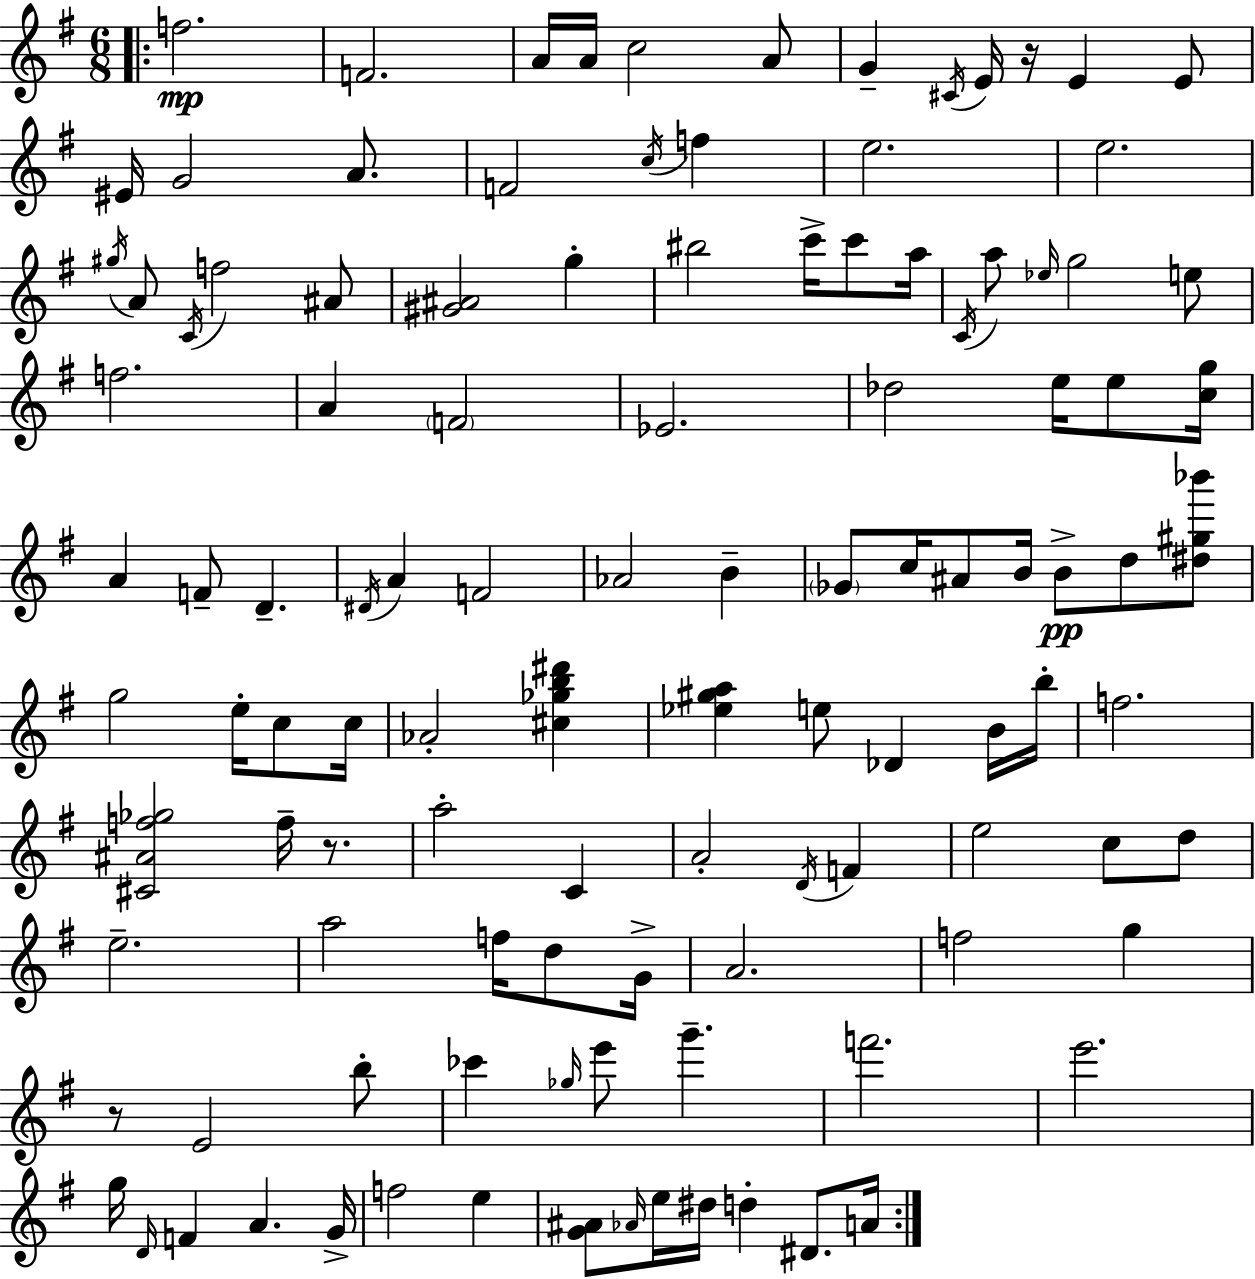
F5/h. F4/h. A4/s A4/s C5/h A4/e G4/q {C#4/s} E4/s R/s E4/q E4/e E#4/s G4/h A4/e. F4/h {C5/s} F5/q E5/h. E5/h. {G#5/s} A4/e {C4/s} F5/h A#4/e [G#4,A#4]/h G5/q B#5/h C6/s C6/e A5/s {C4/s} A5/e {Eb5/s} G5/h E5/e F5/h. A4/q F4/h Eb4/h. Db5/h E5/s E5/e [C5,G5]/s A4/q F4/e D4/q. {D#4/s} A4/q F4/h Ab4/h B4/q Gb4/e C5/s A#4/e B4/s B4/e D5/e [D#5,G#5,Bb6]/e G5/h E5/s C5/e C5/s Ab4/h [C#5,Gb5,B5,D#6]/q [Eb5,G#5,A5]/q E5/e Db4/q B4/s B5/s F5/h. [C#4,A#4,F5,Gb5]/h F5/s R/e. A5/h C4/q A4/h {D4/s} F4/q E5/h C5/e D5/e E5/h. A5/h F5/s D5/e G4/s A4/h. F5/h G5/q R/e E4/h B5/e Cb6/q {Gb5/s} E6/e G6/q. F6/h. E6/h. G5/s {D4/s} F4/q A4/q. G4/s F5/h E5/q [G4,A#4]/e {Ab4/s} E5/s D#5/s D5/q D#4/e. A4/s